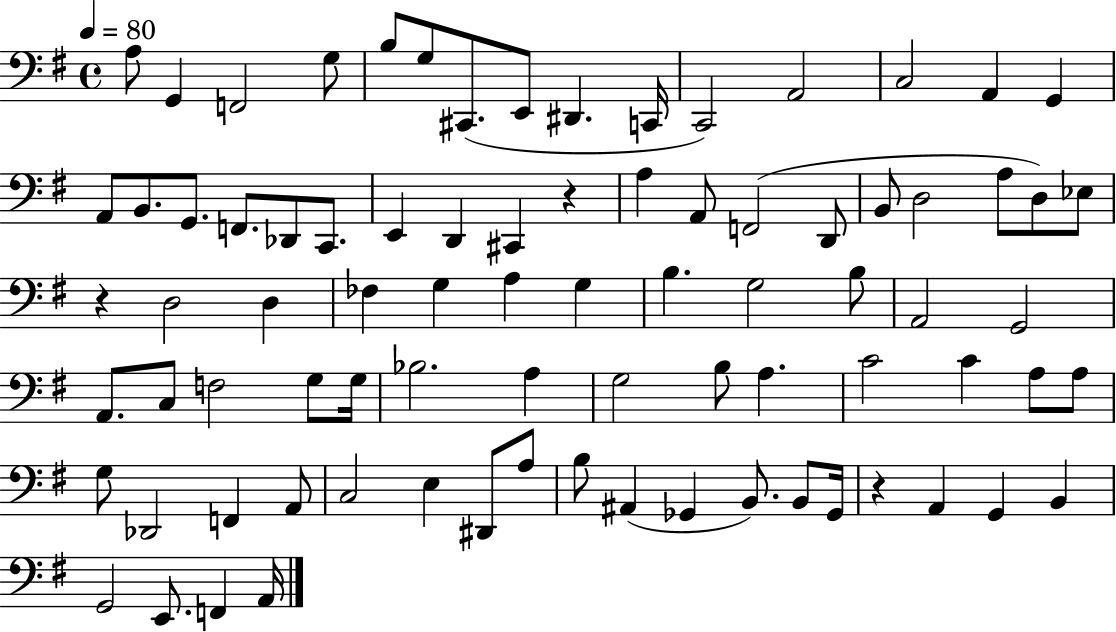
A3/e G2/q F2/h G3/e B3/e G3/e C#2/e. E2/e D#2/q. C2/s C2/h A2/h C3/h A2/q G2/q A2/e B2/e. G2/e. F2/e. Db2/e C2/e. E2/q D2/q C#2/q R/q A3/q A2/e F2/h D2/e B2/e D3/h A3/e D3/e Eb3/e R/q D3/h D3/q Fb3/q G3/q A3/q G3/q B3/q. G3/h B3/e A2/h G2/h A2/e. C3/e F3/h G3/e G3/s Bb3/h. A3/q G3/h B3/e A3/q. C4/h C4/q A3/e A3/e G3/e Db2/h F2/q A2/e C3/h E3/q D#2/e A3/e B3/e A#2/q Gb2/q B2/e. B2/e Gb2/s R/q A2/q G2/q B2/q G2/h E2/e. F2/q A2/s